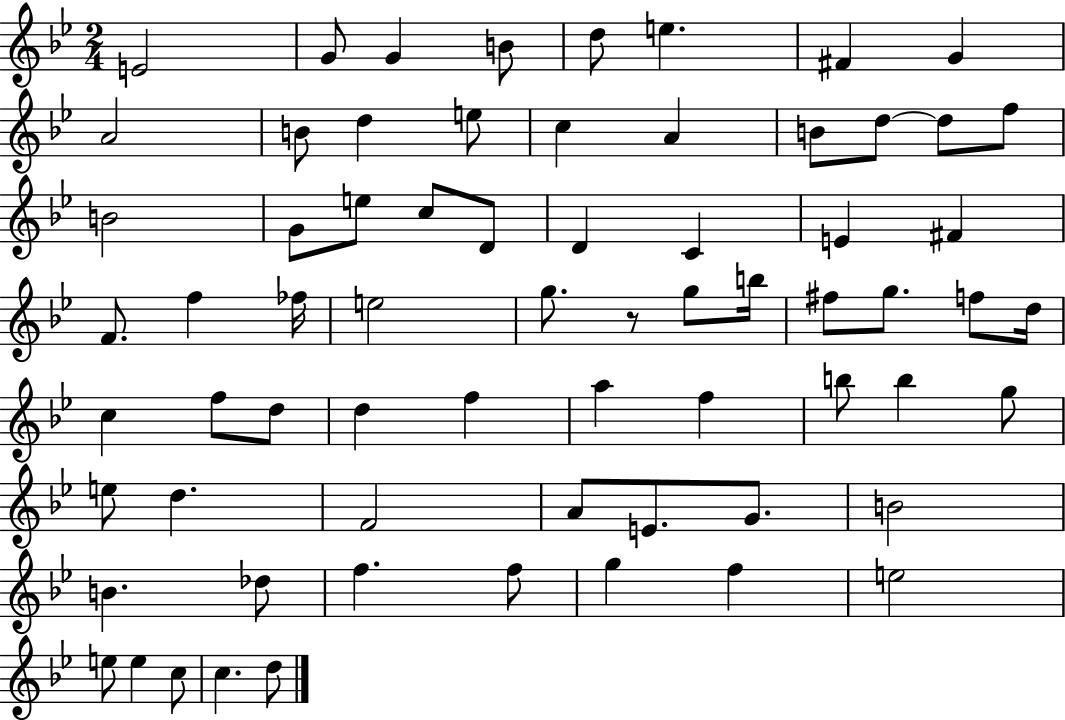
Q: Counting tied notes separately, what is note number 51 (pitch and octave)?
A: F4